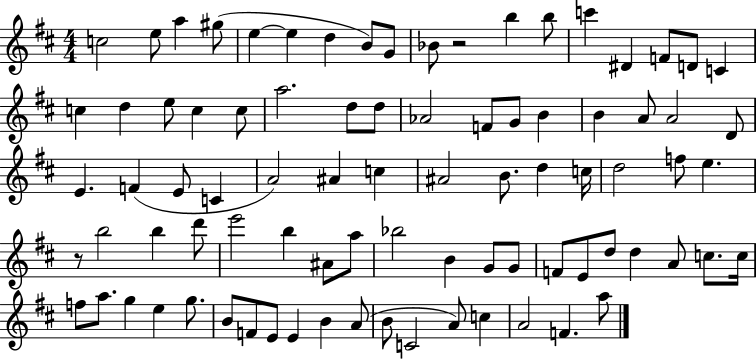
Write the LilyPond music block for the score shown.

{
  \clef treble
  \numericTimeSignature
  \time 4/4
  \key d \major
  c''2 e''8 a''4 gis''8( | e''4~ e''4 d''4 b'8) g'8 | bes'8 r2 b''4 b''8 | c'''4 dis'4 f'8 d'8 c'4 | \break c''4 d''4 e''8 c''4 c''8 | a''2. d''8 d''8 | aes'2 f'8 g'8 b'4 | b'4 a'8 a'2 d'8 | \break e'4. f'4( e'8 c'4 | a'2) ais'4 c''4 | ais'2 b'8. d''4 c''16 | d''2 f''8 e''4. | \break r8 b''2 b''4 d'''8 | e'''2 b''4 ais'8 a''8 | bes''2 b'4 g'8 g'8 | f'8 e'8 d''8 d''4 a'8 c''8. c''16 | \break f''8 a''8. g''4 e''4 g''8. | b'8 f'8 e'8 e'4 b'4 a'8( | b'8 c'2 a'8) c''4 | a'2 f'4. a''8 | \break \bar "|."
}